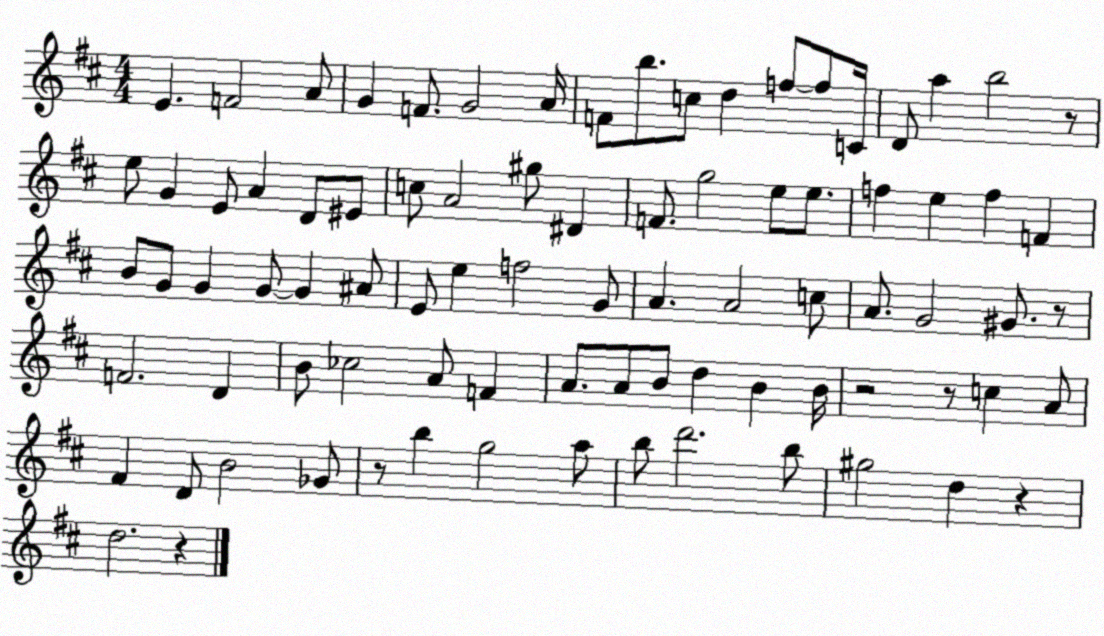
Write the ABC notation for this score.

X:1
T:
M:4/4
L:1/8
K:D
E3 =F4 A | G2 =F3/2 G4 A/2 | =F b3/2 =c d2 =f- =f =C/2 | D a2 b4 z |
e G2 E A2 D ^E | =c A4 ^g ^D2 | =F3/2 g4 e e3/2 | =f2 e2 =f2 =F2 |
B G G2 G- G2 ^A | E e2 =f4 G | A3 A4 =c | A3/2 G4 ^G3/2 z |
=F6 D2 | B _c4 A =F2 | A3/2 A B d2 B2 B/2 | z4 z =c2 A |
F2 D B4 _G | z b2 g4 a | b d'6 b | ^g4 d2 z2 |
d6 z2 |]